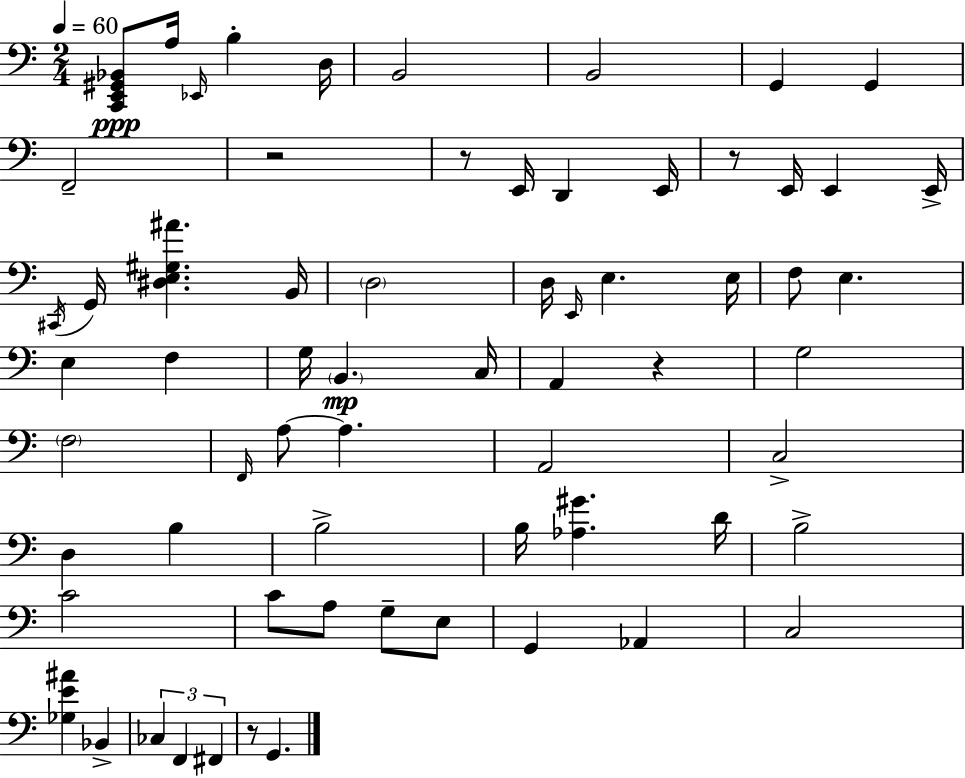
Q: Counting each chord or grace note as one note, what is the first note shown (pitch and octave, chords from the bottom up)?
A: [C2,E2,G#2,Bb2]